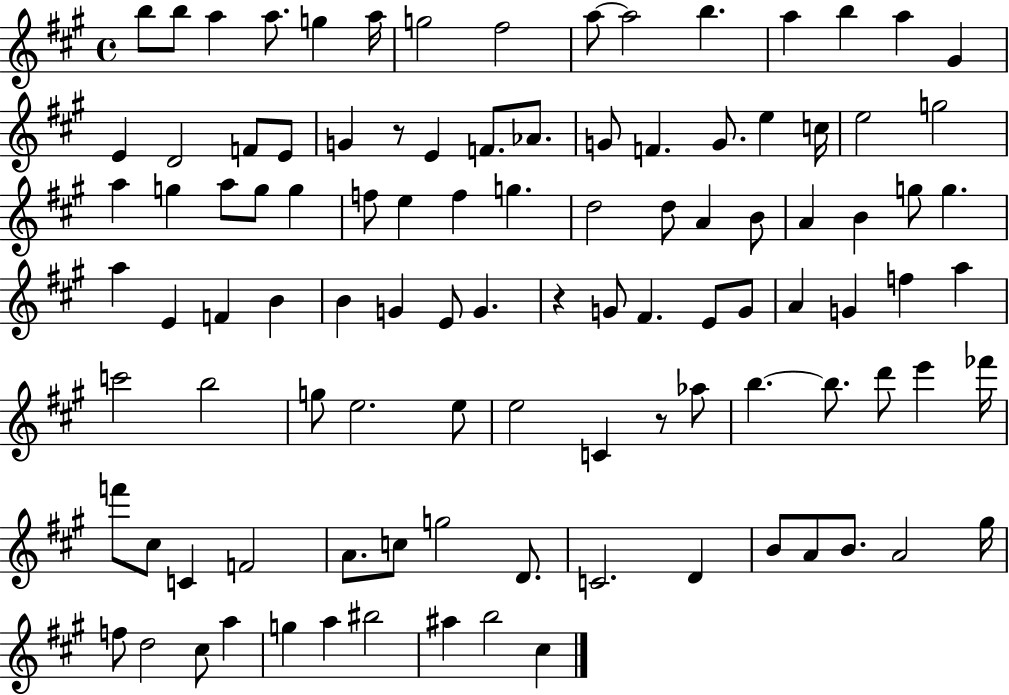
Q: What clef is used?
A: treble